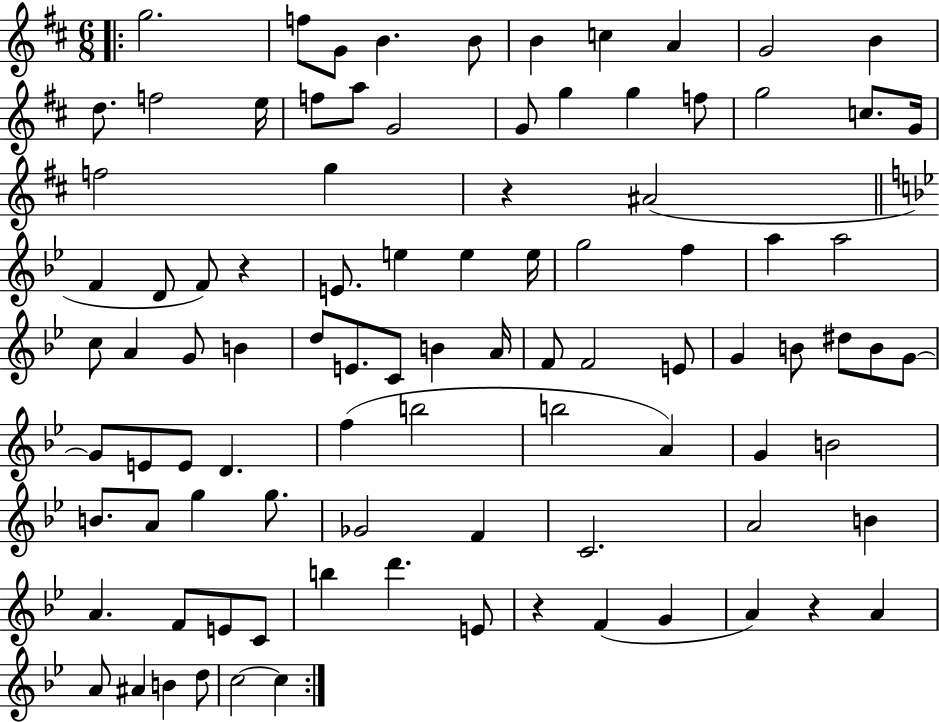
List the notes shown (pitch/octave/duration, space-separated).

G5/h. F5/e G4/e B4/q. B4/e B4/q C5/q A4/q G4/h B4/q D5/e. F5/h E5/s F5/e A5/e G4/h G4/e G5/q G5/q F5/e G5/h C5/e. G4/s F5/h G5/q R/q A#4/h F4/q D4/e F4/e R/q E4/e. E5/q E5/q E5/s G5/h F5/q A5/q A5/h C5/e A4/q G4/e B4/q D5/e E4/e. C4/e B4/q A4/s F4/e F4/h E4/e G4/q B4/e D#5/e B4/e G4/e G4/e E4/e E4/e D4/q. F5/q B5/h B5/h A4/q G4/q B4/h B4/e. A4/e G5/q G5/e. Gb4/h F4/q C4/h. A4/h B4/q A4/q. F4/e E4/e C4/e B5/q D6/q. E4/e R/q F4/q G4/q A4/q R/q A4/q A4/e A#4/q B4/q D5/e C5/h C5/q